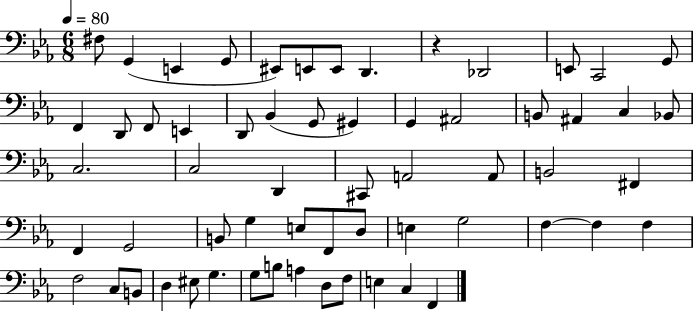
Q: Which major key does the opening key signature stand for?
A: Eb major